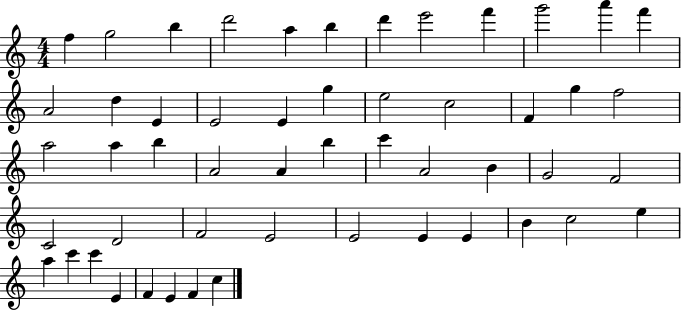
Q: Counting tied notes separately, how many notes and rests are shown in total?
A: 52